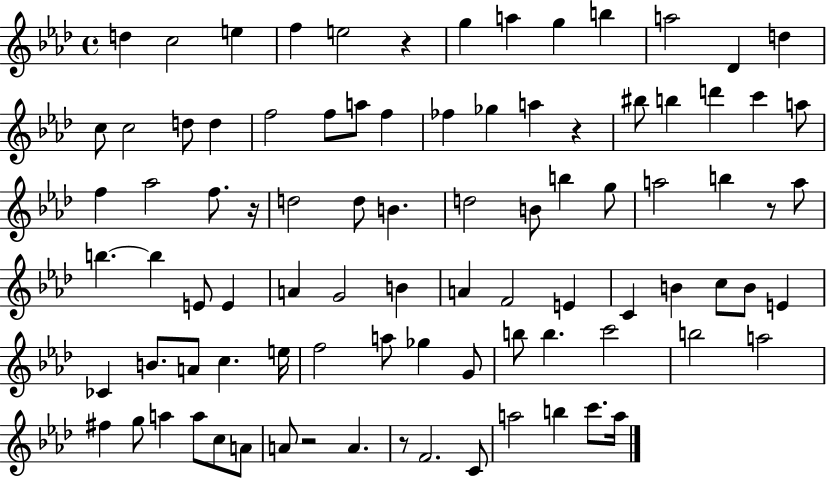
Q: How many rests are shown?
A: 6